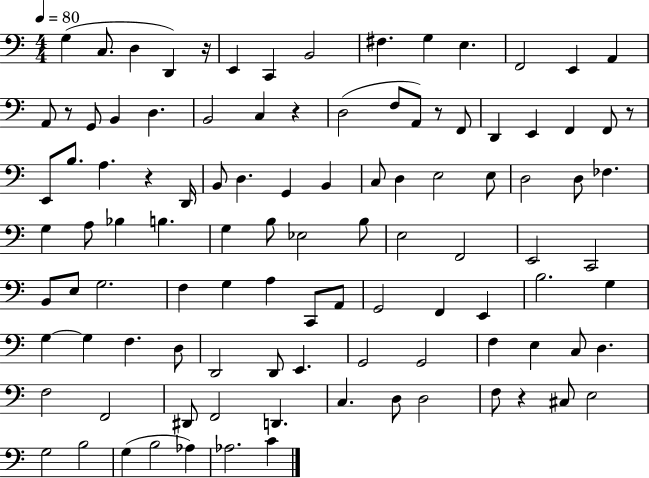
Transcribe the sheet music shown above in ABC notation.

X:1
T:
M:4/4
L:1/8
Q:1/4=80
K:C clef=bass
(G,2 C,3/2 D,2 D,,2) z/2 | E,,2 C,,2 B,,4 | ^F,3 G,2 E,3 | F,,4 E,,2 A,,2 |
A,, z G,, B,,2 D,3 | B,,4 C,2 z2 | (D,4 F, A,,) z F,, | D,,2 E,,2 F,,2 F,, z |
E,, B,3/2 A,3 z2 D,,/2 | B,, D,3 G,,2 B,,2 | C, D,2 E,4 E, | D,4 D, _F,3 |
G,2 A, _B,2 =B,3 | G,2 B, _E,4 B, | E,4 F,,4 | E,,4 C,,4 |
B,, E, G,6 | F,2 G,2 A,2 C,, A,, | G,,4 F,,2 E,,2 | B,6 G,2 |
G,2- G,2 F,3 D, | D,,4 D,, E,,3 | G,,4 G,,4 | F,2 E,2 C, D,3 |
F,4 F,,4 | ^D,, F,,4 =D,,3 | C,3 D, D,4 | F, z2 ^C, E,4 |
G,4 B,4 | (G,2 B,4 _A,2) | _A,6 C2 |]